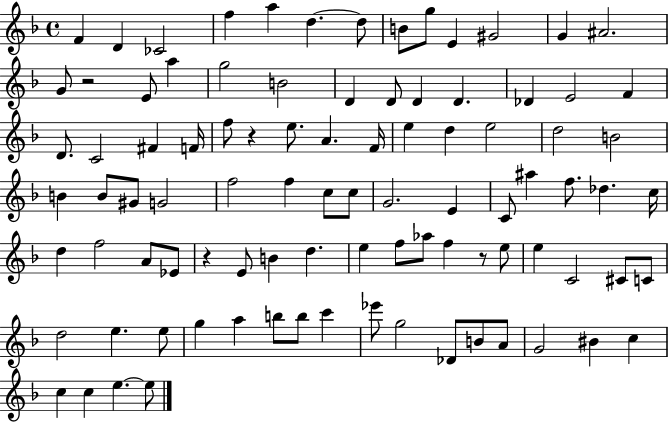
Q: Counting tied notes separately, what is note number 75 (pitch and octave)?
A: B5